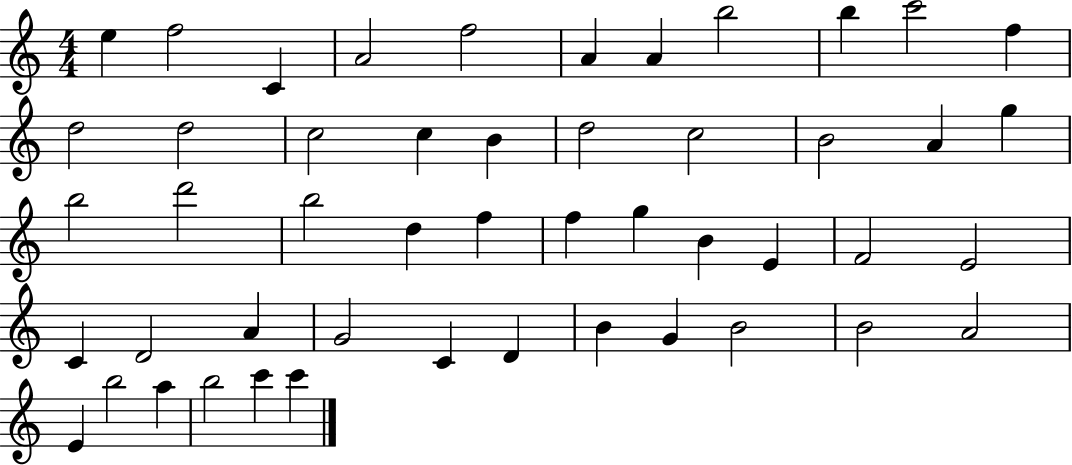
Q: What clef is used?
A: treble